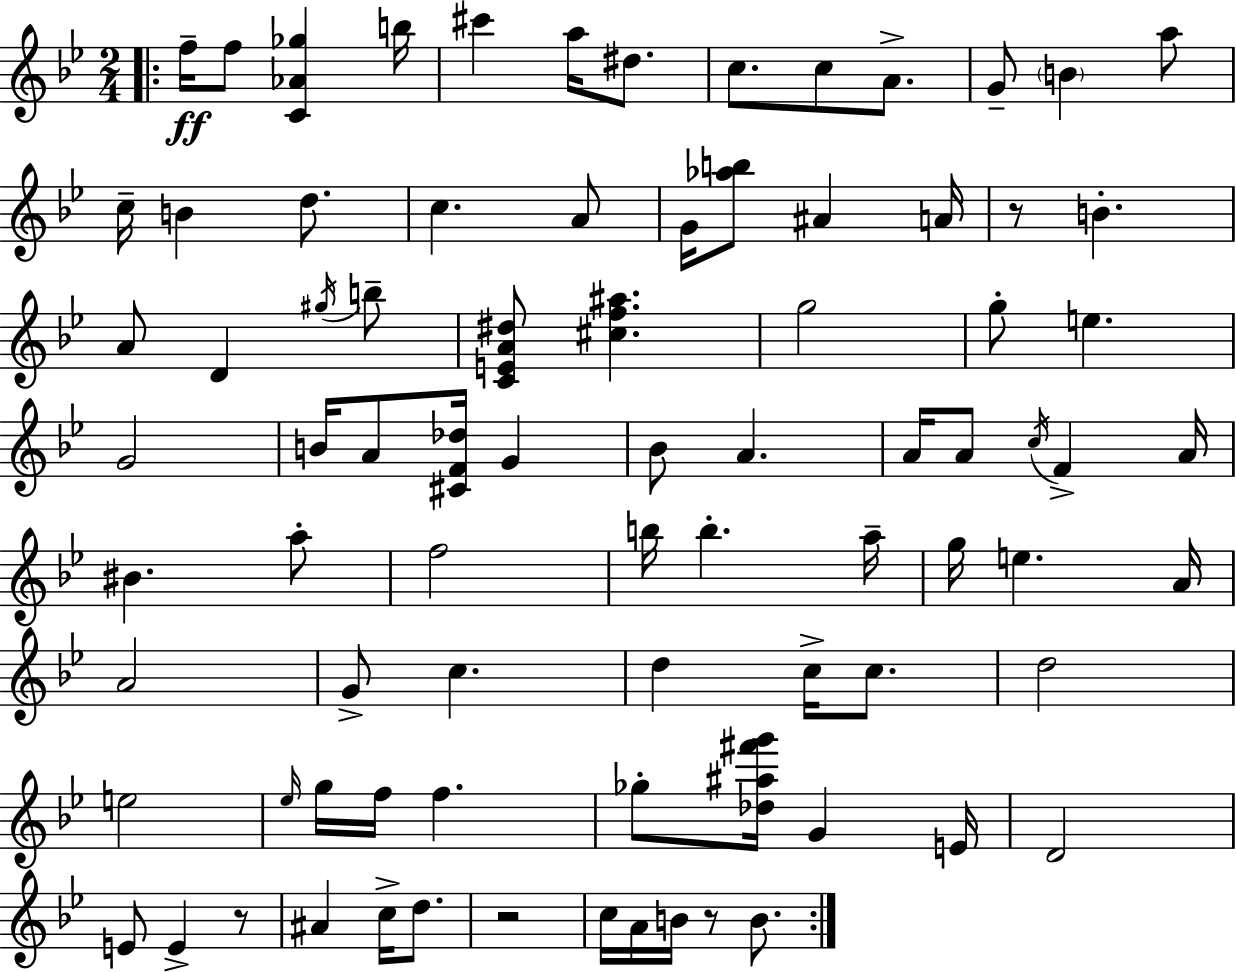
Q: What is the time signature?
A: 2/4